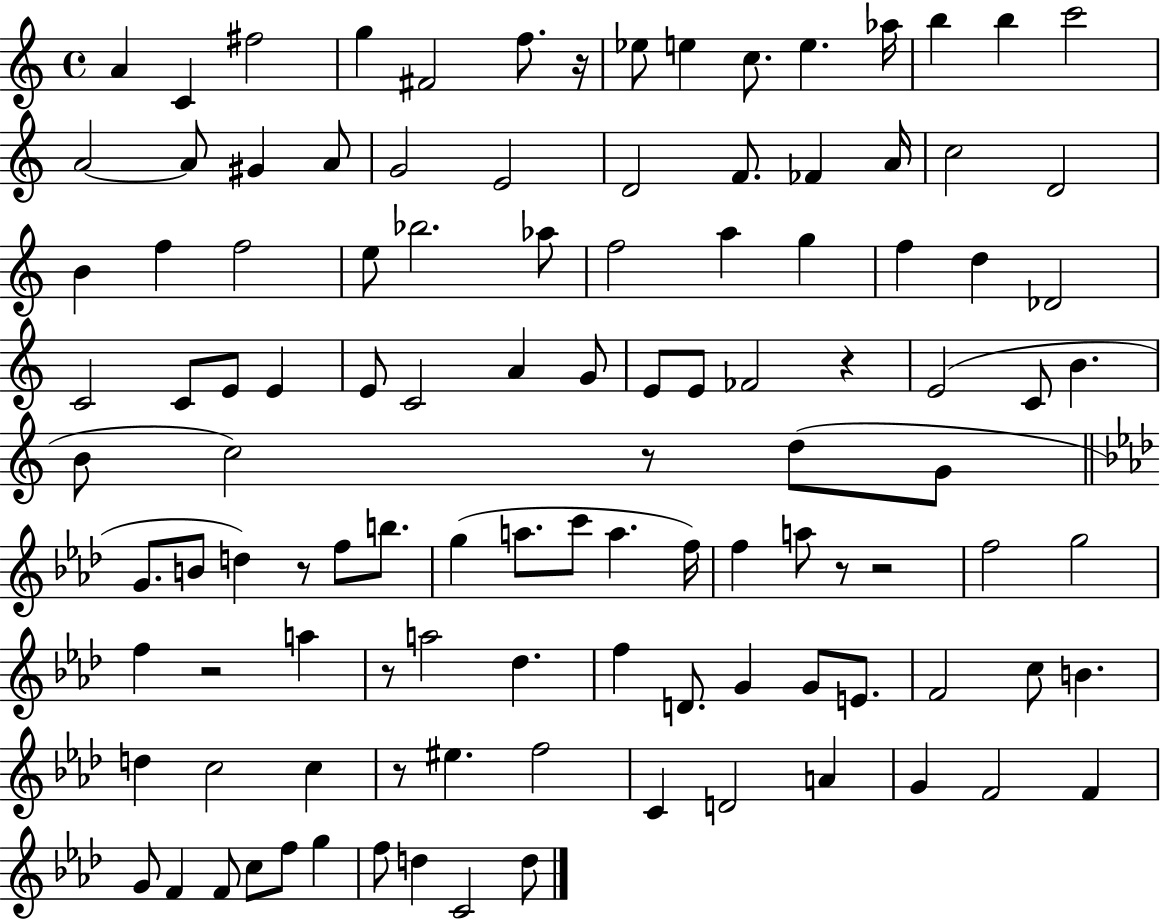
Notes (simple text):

A4/q C4/q F#5/h G5/q F#4/h F5/e. R/s Eb5/e E5/q C5/e. E5/q. Ab5/s B5/q B5/q C6/h A4/h A4/e G#4/q A4/e G4/h E4/h D4/h F4/e. Fb4/q A4/s C5/h D4/h B4/q F5/q F5/h E5/e Bb5/h. Ab5/e F5/h A5/q G5/q F5/q D5/q Db4/h C4/h C4/e E4/e E4/q E4/e C4/h A4/q G4/e E4/e E4/e Fb4/h R/q E4/h C4/e B4/q. B4/e C5/h R/e D5/e G4/e G4/e. B4/e D5/q R/e F5/e B5/e. G5/q A5/e. C6/e A5/q. F5/s F5/q A5/e R/e R/h F5/h G5/h F5/q R/h A5/q R/e A5/h Db5/q. F5/q D4/e. G4/q G4/e E4/e. F4/h C5/e B4/q. D5/q C5/h C5/q R/e E#5/q. F5/h C4/q D4/h A4/q G4/q F4/h F4/q G4/e F4/q F4/e C5/e F5/e G5/q F5/e D5/q C4/h D5/e